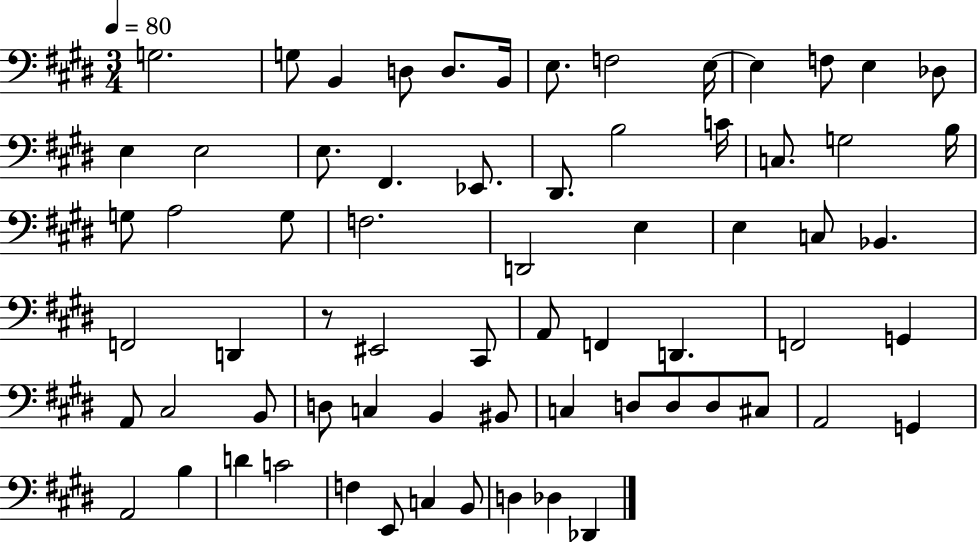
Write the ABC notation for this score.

X:1
T:
M:3/4
L:1/8
Q:1/4=80
K:E clef=bass
=G,6 | =G, B,,2 =D, =D,3/2 B,,/2 | E,3/2 =F,4 E,/2- | E,2 =F, E,2 _D, |
E,2 E,4 | E,3/2 F,,3 _E,,3/2 | D,,3/2 B,4 =C/2 | =C,3/2 =G,4 B,/2 |
=G, A,4 =G, | =F,6 | =D,,4 E,2 | E,2 =C, _B,,3 |
=F,,4 =D,,2 | z ^E,,4 C,, | A,, =F,,2 =D,,3 | =F,,4 =G,,2 |
A,, C,4 B,, | =D, =C,2 B,,2 ^B,, | =C,2 =D, =D, =D, ^C, | A,,4 =G,,2 |
A,,4 B,2 | =D2 =C4 | =F,2 E,, =C,2 B,, | =D,2 _D,2 _D,,2 |]